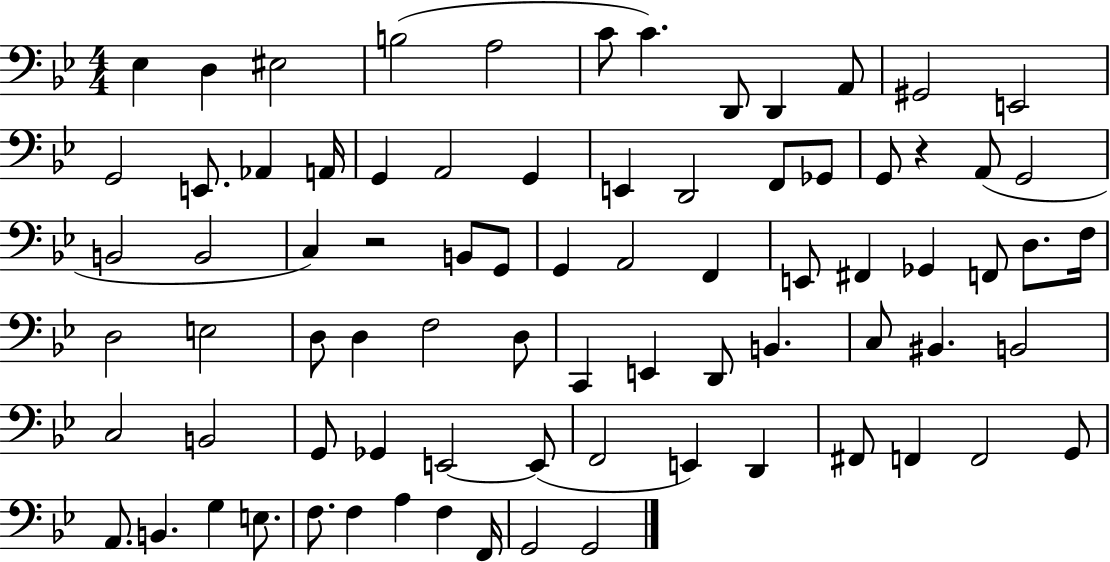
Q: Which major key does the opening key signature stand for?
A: Bb major